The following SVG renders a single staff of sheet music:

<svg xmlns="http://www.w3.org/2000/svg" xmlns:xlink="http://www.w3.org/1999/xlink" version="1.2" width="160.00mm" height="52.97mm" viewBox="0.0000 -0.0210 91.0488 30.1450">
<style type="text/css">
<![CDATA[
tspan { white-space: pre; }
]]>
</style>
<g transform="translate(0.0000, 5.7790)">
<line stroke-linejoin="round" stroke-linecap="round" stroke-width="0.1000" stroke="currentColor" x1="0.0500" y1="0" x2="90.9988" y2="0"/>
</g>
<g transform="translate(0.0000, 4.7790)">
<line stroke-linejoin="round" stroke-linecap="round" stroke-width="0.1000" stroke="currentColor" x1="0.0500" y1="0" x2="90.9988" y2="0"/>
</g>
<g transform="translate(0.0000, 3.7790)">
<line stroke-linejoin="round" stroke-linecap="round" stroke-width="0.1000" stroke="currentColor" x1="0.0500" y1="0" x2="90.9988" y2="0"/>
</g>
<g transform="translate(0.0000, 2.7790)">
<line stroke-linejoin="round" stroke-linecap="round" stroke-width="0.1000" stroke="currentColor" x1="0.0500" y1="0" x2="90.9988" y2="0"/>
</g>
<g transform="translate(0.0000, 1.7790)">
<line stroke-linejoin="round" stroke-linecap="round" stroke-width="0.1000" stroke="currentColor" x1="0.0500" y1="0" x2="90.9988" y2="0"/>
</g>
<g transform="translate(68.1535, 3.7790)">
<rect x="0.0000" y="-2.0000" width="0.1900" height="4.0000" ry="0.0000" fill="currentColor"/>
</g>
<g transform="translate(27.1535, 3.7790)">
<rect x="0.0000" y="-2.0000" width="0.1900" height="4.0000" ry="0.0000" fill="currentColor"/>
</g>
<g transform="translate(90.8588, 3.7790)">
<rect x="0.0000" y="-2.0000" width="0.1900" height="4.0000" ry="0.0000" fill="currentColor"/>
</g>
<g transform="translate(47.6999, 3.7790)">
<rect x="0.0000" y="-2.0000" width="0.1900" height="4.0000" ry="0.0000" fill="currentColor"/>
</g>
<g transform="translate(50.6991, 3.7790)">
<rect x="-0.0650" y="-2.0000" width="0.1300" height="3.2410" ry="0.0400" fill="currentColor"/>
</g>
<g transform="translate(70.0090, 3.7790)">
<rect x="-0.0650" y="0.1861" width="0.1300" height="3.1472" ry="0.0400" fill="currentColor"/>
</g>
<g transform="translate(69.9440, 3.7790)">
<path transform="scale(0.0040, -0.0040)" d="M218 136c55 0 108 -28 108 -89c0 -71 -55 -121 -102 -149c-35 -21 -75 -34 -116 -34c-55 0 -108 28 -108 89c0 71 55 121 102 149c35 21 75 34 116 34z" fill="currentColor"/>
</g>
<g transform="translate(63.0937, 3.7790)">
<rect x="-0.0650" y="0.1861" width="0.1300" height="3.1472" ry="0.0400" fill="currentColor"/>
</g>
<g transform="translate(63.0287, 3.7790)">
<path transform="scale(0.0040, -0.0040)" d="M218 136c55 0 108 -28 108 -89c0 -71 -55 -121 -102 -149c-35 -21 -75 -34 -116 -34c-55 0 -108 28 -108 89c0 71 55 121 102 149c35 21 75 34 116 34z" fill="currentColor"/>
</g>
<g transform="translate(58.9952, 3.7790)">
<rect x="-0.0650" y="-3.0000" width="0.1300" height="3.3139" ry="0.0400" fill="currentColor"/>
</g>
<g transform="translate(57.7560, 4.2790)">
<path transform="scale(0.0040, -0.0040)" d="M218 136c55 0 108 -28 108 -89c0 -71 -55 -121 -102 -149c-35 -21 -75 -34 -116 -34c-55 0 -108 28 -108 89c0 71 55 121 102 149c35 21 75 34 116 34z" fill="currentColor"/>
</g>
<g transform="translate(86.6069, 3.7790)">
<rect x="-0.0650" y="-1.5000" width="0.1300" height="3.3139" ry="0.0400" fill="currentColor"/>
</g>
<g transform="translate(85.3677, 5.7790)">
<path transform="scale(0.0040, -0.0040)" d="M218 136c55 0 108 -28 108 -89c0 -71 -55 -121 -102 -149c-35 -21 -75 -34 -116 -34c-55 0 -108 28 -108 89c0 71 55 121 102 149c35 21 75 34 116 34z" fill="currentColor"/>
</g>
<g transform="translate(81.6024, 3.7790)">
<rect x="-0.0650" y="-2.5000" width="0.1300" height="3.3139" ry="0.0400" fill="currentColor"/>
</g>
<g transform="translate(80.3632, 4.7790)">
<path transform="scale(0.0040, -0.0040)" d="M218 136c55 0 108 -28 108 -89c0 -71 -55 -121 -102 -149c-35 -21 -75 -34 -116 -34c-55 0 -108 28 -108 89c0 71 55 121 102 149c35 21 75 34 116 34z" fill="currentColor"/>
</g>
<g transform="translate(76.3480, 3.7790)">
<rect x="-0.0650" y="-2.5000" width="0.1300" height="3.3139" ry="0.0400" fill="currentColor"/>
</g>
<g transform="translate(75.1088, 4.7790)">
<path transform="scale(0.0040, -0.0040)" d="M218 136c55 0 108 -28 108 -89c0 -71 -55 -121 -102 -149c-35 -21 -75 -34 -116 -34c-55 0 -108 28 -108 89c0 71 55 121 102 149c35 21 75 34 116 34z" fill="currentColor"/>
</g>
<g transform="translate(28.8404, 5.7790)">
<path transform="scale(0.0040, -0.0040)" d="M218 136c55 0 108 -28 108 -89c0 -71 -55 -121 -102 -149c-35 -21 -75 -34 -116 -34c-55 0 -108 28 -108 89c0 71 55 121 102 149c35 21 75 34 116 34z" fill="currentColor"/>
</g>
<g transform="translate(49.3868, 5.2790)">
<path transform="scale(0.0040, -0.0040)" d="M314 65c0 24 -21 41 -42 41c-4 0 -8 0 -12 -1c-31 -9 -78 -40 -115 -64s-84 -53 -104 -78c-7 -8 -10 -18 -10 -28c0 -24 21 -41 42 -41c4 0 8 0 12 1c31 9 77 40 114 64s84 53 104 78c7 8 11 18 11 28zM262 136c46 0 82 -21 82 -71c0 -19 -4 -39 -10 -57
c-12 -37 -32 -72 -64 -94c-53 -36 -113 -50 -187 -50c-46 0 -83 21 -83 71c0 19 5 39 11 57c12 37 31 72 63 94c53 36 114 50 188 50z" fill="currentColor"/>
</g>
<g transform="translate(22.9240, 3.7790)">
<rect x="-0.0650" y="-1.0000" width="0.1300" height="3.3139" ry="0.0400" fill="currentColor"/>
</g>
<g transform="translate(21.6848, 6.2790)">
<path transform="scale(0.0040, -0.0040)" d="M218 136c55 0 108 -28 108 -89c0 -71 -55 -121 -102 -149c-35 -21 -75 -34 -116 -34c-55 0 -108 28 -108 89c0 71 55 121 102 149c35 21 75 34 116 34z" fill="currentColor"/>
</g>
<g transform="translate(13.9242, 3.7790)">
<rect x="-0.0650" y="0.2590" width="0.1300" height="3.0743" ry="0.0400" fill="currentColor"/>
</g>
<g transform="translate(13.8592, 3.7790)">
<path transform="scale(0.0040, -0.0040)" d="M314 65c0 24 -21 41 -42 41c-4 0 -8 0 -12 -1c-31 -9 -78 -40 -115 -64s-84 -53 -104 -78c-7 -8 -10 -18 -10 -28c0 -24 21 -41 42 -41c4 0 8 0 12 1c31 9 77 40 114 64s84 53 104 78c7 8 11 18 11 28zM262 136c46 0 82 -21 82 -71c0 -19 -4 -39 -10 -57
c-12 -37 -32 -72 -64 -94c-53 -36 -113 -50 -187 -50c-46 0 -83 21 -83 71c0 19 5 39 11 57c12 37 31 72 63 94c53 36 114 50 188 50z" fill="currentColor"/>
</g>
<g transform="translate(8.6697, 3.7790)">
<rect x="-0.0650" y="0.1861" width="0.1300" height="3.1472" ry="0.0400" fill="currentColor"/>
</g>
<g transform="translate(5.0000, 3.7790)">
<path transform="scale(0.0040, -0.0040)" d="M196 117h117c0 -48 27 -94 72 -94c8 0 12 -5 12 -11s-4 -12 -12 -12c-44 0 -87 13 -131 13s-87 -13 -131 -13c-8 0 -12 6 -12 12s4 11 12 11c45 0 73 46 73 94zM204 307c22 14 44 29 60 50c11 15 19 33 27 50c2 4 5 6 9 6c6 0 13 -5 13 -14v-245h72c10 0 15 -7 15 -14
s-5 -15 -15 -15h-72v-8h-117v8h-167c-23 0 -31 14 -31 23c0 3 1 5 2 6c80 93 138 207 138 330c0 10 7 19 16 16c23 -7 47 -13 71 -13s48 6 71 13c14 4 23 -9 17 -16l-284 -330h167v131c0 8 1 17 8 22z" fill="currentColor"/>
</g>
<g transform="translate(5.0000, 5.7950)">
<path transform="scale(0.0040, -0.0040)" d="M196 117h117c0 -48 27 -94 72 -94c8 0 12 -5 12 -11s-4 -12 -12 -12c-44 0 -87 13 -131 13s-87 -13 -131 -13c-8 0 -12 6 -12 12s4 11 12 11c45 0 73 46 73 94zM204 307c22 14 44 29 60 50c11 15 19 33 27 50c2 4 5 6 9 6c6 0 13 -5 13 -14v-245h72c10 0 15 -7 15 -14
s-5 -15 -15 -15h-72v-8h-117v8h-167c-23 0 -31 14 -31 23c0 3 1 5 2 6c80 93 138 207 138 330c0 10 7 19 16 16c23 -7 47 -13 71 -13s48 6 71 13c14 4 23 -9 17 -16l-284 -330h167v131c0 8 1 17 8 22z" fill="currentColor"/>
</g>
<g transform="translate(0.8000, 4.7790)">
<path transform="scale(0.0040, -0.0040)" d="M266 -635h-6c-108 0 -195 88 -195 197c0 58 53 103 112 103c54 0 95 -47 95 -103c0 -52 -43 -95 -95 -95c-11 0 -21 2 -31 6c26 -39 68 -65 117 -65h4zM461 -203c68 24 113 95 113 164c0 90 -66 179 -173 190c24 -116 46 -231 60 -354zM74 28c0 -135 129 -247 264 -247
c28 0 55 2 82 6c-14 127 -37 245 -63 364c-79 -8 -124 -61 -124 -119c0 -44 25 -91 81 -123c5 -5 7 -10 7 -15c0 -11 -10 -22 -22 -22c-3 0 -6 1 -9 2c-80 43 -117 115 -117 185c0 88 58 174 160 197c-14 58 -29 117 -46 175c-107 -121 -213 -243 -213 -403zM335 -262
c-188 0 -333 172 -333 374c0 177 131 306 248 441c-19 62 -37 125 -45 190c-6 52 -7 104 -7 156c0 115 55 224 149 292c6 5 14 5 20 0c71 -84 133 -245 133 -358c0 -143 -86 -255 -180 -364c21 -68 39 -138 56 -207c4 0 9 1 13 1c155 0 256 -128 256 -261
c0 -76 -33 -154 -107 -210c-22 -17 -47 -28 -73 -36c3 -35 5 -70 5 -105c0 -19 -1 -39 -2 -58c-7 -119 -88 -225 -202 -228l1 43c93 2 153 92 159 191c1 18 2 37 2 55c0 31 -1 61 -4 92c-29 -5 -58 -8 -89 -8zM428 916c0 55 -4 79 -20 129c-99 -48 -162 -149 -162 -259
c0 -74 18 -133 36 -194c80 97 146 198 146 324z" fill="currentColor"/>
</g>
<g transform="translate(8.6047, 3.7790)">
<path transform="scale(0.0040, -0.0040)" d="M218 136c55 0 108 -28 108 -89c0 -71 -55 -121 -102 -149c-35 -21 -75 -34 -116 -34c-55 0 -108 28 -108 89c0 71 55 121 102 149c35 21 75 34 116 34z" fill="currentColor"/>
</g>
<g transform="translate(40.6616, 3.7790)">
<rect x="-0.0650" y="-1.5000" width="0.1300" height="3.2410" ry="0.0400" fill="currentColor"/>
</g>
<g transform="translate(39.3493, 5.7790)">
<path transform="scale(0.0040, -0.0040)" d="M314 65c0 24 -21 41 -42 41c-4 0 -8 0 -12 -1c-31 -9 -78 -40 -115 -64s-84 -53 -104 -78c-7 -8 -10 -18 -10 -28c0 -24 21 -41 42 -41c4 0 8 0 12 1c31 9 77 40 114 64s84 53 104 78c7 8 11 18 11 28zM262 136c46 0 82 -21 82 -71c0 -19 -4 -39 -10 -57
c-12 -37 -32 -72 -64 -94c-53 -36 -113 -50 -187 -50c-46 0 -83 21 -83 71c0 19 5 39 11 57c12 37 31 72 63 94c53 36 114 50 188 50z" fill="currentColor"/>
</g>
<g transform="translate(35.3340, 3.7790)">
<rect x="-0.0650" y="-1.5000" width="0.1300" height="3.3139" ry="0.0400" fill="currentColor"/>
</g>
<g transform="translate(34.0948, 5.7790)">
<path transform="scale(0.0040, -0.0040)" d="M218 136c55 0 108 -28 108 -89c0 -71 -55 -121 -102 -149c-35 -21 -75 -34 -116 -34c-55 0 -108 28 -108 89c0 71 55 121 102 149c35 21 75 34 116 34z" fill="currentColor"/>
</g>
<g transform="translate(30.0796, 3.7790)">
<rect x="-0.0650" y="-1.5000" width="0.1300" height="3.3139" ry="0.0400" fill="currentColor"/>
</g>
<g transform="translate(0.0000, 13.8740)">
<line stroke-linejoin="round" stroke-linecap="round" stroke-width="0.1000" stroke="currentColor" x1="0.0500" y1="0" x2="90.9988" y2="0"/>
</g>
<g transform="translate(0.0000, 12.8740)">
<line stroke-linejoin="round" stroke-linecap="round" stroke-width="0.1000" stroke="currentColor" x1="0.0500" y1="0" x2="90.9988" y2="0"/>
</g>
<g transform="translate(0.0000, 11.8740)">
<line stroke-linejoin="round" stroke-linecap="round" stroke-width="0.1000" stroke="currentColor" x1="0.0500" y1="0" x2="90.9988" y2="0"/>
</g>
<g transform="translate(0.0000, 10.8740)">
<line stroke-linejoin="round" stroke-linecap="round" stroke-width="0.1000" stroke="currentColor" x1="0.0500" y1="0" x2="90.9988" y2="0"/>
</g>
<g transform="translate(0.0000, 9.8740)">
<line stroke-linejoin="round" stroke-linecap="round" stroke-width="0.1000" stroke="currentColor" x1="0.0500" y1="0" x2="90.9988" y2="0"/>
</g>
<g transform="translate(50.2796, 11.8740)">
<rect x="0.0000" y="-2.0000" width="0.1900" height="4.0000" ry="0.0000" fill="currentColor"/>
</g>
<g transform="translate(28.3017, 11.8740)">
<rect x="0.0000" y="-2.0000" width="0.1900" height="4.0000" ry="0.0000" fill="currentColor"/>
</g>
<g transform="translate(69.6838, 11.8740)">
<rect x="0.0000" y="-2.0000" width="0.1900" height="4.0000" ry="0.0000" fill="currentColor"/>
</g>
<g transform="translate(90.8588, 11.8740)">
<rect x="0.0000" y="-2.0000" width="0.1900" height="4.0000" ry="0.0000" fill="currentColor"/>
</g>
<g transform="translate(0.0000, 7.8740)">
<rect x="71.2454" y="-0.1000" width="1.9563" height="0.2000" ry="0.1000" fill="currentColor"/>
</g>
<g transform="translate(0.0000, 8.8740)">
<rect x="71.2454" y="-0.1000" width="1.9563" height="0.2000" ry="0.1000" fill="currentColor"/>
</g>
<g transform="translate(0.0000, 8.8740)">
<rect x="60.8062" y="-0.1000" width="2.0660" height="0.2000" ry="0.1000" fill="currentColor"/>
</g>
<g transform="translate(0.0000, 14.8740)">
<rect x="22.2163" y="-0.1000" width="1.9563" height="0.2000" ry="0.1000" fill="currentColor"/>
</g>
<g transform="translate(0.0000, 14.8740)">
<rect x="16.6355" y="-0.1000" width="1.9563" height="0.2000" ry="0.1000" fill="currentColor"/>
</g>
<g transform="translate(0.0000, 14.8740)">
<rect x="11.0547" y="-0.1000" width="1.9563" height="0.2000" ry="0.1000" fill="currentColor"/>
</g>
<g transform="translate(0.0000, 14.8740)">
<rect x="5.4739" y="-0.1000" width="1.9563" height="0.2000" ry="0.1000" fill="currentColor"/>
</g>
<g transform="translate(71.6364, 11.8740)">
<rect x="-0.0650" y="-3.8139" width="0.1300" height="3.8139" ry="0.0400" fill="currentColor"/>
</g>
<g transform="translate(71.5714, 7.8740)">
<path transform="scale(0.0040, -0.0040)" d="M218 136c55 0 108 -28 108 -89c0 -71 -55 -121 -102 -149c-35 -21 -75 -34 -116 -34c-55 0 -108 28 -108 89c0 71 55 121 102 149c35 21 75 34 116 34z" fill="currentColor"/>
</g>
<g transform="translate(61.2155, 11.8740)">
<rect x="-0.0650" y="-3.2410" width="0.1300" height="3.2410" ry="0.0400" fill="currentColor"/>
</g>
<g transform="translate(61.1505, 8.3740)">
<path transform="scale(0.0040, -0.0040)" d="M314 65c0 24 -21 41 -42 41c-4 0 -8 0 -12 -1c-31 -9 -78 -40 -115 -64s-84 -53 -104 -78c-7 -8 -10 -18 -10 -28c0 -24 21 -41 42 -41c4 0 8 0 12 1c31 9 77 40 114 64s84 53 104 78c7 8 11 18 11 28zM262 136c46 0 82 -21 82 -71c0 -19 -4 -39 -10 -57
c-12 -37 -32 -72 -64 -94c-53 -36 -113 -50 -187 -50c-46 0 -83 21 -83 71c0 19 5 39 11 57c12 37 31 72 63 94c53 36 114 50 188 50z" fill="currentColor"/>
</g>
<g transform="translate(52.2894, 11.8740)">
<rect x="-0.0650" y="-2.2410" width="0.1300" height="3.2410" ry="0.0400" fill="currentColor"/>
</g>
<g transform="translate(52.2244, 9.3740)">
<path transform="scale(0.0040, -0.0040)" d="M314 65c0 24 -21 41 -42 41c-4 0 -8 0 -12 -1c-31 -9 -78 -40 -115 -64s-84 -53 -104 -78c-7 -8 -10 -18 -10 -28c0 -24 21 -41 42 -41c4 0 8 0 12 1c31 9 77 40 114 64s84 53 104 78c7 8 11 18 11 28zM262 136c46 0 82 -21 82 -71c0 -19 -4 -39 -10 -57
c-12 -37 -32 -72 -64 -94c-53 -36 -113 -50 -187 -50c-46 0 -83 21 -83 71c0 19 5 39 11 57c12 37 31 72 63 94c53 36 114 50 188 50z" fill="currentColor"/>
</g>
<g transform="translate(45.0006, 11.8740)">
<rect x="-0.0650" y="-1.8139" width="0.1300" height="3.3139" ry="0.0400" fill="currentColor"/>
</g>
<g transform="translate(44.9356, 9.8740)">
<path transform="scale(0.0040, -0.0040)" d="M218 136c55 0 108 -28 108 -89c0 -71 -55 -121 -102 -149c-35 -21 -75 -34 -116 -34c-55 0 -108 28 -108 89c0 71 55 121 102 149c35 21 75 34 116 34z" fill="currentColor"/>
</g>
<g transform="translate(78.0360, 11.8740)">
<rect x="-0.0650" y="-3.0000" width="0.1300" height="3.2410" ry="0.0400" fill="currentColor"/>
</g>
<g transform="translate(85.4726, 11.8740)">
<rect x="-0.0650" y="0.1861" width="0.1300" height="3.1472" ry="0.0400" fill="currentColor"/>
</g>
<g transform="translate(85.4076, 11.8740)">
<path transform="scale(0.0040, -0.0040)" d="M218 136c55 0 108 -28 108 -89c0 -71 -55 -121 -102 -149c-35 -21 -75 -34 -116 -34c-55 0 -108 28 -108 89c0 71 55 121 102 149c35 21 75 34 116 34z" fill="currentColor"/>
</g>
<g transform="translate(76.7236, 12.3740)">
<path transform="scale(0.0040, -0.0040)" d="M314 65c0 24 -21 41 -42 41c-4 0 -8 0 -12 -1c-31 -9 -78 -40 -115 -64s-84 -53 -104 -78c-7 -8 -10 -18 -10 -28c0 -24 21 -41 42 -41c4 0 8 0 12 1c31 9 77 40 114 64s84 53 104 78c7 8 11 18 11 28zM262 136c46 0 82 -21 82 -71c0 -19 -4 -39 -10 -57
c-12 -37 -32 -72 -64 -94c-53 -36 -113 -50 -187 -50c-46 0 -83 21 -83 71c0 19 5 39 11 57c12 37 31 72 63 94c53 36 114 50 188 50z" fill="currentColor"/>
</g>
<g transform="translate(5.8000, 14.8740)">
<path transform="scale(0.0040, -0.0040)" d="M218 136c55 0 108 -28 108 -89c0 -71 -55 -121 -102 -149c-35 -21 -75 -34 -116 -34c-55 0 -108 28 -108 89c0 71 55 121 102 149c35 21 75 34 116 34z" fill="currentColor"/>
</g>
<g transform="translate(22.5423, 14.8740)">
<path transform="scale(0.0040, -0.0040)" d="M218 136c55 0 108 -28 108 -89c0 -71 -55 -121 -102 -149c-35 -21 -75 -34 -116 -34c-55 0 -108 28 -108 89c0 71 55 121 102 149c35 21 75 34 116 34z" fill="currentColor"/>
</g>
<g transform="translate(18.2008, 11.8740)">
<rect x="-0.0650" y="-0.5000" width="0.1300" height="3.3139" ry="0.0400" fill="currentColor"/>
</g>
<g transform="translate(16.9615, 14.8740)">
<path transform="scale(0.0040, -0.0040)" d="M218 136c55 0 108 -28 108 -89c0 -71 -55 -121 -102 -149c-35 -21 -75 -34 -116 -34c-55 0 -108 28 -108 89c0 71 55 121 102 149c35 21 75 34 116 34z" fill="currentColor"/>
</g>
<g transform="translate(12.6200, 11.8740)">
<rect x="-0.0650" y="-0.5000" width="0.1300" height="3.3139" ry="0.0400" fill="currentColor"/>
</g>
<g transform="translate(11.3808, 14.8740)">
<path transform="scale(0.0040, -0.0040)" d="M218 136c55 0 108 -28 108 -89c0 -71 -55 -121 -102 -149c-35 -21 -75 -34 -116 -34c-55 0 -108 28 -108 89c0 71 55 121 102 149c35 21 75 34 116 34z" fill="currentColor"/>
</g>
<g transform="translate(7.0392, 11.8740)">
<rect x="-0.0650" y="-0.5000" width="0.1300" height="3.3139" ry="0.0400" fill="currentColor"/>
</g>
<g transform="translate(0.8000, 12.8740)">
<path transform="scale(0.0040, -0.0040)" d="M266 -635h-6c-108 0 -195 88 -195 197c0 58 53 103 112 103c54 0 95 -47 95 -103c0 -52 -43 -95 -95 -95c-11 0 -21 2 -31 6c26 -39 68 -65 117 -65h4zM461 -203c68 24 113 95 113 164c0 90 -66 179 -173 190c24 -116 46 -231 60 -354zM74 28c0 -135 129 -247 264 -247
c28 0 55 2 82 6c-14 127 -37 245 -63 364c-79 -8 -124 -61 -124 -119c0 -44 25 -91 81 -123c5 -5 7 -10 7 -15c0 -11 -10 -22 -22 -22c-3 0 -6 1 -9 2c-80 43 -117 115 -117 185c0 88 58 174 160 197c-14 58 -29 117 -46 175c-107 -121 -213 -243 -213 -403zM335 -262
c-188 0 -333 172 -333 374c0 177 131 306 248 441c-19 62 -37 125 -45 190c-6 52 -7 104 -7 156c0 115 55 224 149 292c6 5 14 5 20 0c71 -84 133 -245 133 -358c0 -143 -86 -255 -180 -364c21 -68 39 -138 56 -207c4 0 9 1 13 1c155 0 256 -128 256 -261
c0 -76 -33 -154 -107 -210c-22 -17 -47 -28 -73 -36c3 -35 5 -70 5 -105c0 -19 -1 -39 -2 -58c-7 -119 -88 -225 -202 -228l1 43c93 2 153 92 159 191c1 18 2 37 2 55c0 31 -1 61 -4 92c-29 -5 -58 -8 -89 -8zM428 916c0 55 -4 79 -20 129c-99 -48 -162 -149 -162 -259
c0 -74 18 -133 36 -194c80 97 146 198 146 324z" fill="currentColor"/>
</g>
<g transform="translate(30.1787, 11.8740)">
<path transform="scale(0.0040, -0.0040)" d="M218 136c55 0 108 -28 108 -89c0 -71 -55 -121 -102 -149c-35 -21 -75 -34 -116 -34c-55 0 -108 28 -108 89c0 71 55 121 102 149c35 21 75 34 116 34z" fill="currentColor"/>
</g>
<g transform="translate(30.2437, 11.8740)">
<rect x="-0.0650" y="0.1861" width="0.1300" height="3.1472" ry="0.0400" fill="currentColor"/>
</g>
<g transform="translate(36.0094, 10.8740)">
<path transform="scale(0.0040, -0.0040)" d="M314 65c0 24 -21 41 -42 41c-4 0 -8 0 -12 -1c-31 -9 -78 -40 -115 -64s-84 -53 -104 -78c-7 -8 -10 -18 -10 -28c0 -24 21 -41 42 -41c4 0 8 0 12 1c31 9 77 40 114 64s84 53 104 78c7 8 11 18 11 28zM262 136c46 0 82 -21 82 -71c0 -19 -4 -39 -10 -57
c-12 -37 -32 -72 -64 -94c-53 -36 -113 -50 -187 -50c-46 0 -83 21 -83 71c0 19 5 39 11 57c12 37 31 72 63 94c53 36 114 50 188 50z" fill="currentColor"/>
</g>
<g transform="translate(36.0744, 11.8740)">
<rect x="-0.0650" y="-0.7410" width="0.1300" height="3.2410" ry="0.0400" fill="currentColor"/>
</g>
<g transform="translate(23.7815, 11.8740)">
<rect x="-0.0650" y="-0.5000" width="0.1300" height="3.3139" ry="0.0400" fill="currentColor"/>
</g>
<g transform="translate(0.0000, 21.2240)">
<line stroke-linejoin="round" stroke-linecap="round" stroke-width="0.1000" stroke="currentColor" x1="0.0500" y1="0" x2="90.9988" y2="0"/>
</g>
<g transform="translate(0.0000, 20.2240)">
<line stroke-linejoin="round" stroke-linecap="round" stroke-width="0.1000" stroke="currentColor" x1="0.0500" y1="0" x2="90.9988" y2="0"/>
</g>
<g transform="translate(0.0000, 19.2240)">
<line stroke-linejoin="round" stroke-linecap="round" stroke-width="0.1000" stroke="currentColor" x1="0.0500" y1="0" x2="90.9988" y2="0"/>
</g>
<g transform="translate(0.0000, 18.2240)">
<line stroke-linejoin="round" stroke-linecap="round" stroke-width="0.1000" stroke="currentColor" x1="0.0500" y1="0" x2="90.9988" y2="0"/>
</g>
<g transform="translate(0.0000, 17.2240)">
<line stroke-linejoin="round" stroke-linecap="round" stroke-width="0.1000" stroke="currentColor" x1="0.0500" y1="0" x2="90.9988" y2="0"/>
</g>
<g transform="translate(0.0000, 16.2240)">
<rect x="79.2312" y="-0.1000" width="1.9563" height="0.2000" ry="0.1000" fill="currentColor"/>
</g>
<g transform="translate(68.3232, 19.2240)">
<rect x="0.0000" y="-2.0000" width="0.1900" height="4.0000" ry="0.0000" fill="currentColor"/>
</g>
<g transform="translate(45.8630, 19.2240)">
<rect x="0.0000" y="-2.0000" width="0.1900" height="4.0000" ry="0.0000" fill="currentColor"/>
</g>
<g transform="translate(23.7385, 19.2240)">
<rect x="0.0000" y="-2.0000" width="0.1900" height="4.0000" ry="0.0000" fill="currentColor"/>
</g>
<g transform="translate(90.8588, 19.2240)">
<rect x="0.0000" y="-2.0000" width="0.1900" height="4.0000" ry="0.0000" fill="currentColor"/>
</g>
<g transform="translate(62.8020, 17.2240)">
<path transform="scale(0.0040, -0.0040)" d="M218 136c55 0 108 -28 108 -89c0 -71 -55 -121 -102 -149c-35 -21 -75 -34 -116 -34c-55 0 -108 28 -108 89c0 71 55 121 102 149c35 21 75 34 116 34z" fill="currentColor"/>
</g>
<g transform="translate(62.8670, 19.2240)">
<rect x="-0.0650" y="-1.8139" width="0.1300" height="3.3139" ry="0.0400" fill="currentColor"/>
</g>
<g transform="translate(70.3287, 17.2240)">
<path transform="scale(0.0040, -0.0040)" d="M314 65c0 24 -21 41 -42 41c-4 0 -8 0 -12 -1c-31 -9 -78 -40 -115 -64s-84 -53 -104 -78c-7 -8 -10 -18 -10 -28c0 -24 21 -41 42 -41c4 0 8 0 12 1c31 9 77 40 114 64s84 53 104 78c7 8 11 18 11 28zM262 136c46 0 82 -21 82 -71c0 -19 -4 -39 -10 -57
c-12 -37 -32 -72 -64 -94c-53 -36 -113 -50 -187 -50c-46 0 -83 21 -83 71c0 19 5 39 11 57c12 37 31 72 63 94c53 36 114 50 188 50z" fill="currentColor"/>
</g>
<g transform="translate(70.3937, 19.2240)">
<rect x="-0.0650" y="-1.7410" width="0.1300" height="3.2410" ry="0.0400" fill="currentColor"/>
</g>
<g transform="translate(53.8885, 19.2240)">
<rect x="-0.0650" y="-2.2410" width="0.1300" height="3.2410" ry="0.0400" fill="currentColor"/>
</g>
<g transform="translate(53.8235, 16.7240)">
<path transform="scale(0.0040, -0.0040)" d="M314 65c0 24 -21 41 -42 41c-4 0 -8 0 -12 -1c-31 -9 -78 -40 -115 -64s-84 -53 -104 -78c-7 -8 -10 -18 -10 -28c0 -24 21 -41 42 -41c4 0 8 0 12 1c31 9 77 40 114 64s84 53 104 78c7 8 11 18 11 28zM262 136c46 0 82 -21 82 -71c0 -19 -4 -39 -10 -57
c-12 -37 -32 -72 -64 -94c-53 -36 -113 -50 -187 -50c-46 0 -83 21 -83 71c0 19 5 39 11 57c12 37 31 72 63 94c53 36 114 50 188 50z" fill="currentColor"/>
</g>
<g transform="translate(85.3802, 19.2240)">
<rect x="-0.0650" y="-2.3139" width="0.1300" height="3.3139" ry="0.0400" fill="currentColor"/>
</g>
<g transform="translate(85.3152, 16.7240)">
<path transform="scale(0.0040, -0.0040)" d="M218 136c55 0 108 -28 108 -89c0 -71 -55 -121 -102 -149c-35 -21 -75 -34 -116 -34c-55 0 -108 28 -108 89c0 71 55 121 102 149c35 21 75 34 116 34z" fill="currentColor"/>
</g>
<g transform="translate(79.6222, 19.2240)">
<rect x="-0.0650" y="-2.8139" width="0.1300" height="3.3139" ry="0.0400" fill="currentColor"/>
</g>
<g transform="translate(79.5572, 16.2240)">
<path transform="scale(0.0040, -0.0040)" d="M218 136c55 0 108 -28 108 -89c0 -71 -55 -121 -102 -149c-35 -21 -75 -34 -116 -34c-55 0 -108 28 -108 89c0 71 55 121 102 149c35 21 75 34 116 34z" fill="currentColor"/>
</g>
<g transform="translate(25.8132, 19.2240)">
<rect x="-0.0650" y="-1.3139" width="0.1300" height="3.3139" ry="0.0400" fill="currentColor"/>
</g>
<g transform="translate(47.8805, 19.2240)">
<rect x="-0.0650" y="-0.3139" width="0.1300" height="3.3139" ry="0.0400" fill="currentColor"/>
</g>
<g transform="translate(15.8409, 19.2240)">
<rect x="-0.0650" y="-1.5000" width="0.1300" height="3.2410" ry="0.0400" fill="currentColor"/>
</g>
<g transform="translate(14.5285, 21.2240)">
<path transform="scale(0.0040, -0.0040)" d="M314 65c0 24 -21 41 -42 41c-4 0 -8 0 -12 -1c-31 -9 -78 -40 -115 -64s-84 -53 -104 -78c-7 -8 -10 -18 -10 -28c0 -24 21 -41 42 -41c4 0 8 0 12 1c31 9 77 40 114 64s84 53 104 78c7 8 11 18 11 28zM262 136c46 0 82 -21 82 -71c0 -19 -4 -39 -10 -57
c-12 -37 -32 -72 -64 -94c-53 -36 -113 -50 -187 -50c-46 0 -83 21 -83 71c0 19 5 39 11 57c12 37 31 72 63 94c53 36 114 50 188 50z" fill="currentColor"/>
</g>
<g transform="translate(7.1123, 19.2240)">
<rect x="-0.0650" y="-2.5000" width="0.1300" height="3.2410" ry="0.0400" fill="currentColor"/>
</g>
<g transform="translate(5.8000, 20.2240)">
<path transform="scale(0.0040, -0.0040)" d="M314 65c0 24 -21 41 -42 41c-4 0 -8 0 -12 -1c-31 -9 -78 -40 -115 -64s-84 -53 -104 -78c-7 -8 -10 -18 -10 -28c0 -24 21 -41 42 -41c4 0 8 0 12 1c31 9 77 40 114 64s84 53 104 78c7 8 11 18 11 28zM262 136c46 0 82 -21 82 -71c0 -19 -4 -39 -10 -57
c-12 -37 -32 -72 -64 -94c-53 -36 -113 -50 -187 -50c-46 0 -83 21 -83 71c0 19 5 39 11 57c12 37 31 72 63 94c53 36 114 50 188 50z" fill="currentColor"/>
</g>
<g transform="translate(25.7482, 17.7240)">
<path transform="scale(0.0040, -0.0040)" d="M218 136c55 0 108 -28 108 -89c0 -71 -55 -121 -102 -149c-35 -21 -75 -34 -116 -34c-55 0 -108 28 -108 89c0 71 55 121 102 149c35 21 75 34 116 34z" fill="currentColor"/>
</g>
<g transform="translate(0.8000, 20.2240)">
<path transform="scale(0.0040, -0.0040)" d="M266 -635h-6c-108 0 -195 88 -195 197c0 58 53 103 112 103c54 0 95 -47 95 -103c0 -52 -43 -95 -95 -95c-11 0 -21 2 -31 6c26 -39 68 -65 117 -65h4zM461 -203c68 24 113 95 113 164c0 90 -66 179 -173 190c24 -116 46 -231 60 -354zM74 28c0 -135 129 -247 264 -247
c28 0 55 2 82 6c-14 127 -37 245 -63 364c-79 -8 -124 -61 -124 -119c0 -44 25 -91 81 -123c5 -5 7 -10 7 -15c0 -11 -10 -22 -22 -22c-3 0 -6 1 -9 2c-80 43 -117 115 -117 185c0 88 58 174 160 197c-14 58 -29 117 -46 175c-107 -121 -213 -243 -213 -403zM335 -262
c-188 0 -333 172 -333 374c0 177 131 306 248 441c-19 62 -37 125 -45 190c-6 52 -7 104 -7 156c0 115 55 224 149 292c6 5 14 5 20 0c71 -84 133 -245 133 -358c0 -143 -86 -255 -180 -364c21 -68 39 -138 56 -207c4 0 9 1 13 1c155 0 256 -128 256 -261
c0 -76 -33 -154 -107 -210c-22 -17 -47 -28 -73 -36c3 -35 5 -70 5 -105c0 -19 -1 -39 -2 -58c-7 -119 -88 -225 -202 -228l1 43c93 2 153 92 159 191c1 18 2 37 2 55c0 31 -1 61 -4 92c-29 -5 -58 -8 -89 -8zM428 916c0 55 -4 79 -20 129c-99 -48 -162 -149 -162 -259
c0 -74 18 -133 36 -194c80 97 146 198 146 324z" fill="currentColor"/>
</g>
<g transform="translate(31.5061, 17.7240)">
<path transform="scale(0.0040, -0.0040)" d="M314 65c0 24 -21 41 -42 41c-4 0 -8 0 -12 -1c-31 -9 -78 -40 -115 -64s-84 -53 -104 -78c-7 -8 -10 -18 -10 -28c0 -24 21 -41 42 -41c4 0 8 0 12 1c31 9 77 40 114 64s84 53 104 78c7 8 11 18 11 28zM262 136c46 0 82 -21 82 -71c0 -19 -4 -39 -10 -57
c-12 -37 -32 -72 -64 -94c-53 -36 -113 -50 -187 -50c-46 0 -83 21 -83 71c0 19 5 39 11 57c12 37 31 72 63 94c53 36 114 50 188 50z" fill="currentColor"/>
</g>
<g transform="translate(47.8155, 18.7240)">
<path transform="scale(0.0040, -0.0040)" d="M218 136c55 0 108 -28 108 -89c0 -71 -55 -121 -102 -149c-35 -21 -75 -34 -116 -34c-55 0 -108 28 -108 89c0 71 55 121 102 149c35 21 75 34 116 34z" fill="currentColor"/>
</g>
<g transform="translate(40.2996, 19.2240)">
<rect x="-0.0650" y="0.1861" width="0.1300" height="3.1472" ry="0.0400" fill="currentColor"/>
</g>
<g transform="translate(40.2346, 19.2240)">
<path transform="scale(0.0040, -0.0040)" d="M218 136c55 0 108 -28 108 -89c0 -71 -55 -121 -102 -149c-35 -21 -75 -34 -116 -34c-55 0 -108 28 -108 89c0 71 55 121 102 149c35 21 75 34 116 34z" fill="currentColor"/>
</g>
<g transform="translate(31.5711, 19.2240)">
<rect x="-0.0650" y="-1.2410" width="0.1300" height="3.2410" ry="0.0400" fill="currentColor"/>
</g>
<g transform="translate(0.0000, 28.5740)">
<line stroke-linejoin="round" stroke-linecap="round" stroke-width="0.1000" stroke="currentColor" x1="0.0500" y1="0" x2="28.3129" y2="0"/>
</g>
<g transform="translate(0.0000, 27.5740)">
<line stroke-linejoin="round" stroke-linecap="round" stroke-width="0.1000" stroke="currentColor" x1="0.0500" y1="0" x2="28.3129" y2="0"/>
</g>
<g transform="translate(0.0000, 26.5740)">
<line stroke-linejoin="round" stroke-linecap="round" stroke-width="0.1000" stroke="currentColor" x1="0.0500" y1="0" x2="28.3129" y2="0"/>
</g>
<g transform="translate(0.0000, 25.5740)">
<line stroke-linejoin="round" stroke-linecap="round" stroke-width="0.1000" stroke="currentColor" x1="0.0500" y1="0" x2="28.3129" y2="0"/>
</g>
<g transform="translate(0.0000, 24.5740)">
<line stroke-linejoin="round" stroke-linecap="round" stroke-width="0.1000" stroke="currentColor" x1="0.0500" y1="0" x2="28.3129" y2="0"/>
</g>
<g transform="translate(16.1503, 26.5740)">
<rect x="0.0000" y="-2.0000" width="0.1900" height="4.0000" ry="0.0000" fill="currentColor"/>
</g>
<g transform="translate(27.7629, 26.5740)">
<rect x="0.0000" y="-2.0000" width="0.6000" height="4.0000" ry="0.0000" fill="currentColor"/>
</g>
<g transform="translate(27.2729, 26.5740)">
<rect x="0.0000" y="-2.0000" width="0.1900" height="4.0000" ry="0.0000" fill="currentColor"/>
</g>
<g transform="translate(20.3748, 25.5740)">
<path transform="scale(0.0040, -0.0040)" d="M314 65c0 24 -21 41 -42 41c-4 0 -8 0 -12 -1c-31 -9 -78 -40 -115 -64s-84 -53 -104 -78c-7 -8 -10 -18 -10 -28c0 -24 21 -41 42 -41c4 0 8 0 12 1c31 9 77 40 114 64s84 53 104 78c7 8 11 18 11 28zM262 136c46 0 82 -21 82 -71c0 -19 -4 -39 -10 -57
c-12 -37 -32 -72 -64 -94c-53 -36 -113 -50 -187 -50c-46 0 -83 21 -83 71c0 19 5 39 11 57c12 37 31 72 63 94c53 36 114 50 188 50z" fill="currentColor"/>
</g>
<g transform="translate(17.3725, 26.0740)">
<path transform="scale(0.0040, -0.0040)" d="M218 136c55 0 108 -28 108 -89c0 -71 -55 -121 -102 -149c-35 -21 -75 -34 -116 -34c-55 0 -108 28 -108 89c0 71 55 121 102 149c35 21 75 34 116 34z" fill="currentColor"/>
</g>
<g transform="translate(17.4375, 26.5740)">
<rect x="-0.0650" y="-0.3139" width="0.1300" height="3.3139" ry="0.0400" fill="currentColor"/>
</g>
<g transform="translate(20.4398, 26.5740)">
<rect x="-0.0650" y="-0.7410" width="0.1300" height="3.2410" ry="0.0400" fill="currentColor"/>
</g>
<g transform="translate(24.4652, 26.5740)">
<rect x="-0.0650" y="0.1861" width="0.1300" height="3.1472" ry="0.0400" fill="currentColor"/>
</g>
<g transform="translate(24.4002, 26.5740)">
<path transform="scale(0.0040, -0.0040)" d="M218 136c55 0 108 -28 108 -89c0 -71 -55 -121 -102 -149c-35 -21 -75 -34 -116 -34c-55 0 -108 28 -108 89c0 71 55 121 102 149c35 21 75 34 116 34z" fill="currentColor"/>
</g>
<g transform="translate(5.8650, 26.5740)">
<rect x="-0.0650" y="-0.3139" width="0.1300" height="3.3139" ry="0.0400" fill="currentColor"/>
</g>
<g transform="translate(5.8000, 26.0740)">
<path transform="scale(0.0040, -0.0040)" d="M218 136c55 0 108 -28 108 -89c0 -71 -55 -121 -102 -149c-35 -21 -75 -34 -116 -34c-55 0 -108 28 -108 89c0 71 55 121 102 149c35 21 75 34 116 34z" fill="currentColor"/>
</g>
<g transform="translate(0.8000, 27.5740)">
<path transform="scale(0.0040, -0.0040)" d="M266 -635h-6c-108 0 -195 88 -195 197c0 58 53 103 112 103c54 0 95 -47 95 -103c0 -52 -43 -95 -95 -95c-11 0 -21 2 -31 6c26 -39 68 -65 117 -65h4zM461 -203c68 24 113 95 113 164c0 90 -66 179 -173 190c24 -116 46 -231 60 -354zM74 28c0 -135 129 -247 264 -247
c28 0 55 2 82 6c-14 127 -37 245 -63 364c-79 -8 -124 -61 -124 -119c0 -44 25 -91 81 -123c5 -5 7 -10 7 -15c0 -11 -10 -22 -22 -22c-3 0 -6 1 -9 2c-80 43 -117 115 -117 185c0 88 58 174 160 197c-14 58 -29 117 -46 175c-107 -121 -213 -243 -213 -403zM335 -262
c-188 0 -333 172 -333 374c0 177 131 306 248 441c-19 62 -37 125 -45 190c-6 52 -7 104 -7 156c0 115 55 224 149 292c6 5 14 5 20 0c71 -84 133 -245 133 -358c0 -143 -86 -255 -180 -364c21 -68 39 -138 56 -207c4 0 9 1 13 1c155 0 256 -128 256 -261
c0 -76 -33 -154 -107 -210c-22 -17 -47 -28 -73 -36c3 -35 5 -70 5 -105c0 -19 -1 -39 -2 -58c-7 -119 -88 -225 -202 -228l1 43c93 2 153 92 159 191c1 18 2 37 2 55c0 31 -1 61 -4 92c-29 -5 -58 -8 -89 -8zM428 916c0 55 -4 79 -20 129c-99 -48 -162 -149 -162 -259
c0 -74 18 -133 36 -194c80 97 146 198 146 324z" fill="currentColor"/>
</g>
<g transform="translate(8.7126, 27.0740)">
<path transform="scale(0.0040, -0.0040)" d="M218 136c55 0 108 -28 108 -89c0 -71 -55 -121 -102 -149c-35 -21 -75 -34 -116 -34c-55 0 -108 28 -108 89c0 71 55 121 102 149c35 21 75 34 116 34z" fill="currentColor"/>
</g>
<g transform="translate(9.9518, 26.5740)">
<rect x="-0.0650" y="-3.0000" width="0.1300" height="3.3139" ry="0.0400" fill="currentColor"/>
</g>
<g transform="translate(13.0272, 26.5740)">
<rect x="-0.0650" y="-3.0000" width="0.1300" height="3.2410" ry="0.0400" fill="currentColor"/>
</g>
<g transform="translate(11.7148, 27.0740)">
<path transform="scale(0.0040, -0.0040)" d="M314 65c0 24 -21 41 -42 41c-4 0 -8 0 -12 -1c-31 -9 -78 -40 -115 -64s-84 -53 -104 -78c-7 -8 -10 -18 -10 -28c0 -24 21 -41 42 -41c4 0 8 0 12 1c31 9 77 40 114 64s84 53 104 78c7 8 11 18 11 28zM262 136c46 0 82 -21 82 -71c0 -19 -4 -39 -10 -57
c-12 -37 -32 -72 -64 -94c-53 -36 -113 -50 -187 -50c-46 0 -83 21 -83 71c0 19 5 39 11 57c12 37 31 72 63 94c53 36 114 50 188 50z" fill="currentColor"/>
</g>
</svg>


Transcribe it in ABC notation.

X:1
T:
M:4/4
L:1/8
K:C
B2 B4 D2 | E2 E2 E4 | F4 A2 B2 | B2 G2 G2 E2 |
C2 C2 C2 C2 | B2 d4 f2 | g4 b4 | c'2 A4 B2 |
G4 E4 | e2 e4 B2 | c2 g4 f2 | f4 a2 g2 |
c2 A2 A4 | c2 d4 B2 |]